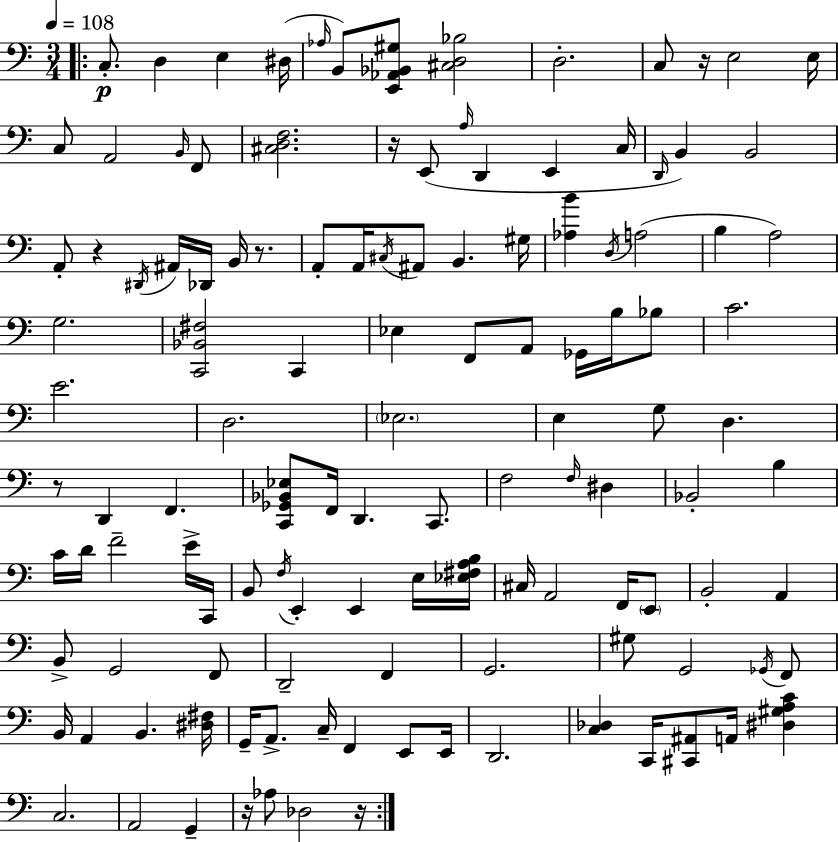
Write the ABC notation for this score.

X:1
T:
M:3/4
L:1/8
Q:1/4=108
K:Am clef=bass
|: !p!.C,3/2 D,2 E,2 (^D,/2 | {_A,/2} B,,) [E,,_A,,_B,,^G,] [^C,D,_B,]4 | .D,6 | C, z/2 E,4 E,/2 |
C, A,,4 {B,,/2} F,, | [^C,D,F,]6 | z/2 (E,, {A,/2} D,,2 E,,2 C,/2 | {D,,/2} B,,2) B,,4 |
.A,, z2 {/^D,,/2} ^A,,/2 _D,,/2 B,,/2 z3/2 | .A,, A,,/2 {/^C,/2} ^A,, B,,3 ^G,/2 | [_A,B]2 {/D,/2} (=A,4 | B,2 A,4) |
G,6 | [C,,_B,,^F,]4 C,,2 | _E,2 F,, A,, _G,,/2 B,/2 _B, | C6 |
E6 | D,6 | _E,6 | E,2 G, D,3 |
z D,,2 F,,3 | [C,,_G,,_B,,_E,] F,,/2 D,,3 C,,3/2 | F,4 {F,/2} ^D,2 | ._B,,4 =B,2 |
C/2 D/2 !tenuto!F4 !accent!E/2 C,,/2 | B,, {/F,/2} .E,,2 E,,2 E,/2 [_E,^F,A,B,]/2 | ^C,/2 A,,4 F,,/2 E,, | .B,,4 A,,2 |
!accent!B,, G,,4 F,, | !tenuto!D,,4 F,,2 | G,,6 | ^G, =G,,4 {/_G,,/2} F,, |
B,,/2 A,,2 B,,3 [^D,^F,]/2 | !tenuto!G,,/2 !accent!A,,3/2 !tenuto!C,/2 F,,2 E,, E,,/2 | D,,6 | [C,_D,]2 C,,/2 [^C,,^A,,] =A,,/2 [^D,^G,=A,=C]2 |
C,6 | A,,4 !tenuto!G,,2 | z/2 _A, _D,4 z/2 :|